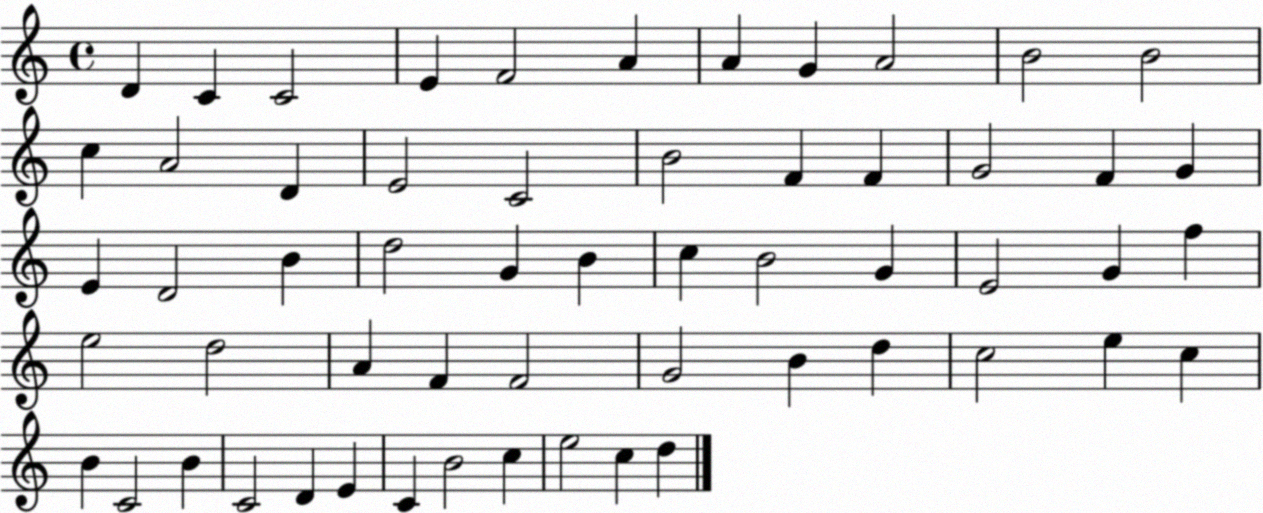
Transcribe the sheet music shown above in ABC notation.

X:1
T:
M:C
L:1/8
K:C
D2 C2 C4 | E2 F4 A2 | A2 G2 A4 | B4 B4 |
c2 A4 D2 | E4 C4 | B4 F2 F2 | G4 F2 G2 |
E2 D4 B2 | d4 G2 B2 | c2 B4 G2 | E4 G2 f2 |
e4 d4 | A2 F2 F4 | G4 B2 d2 | c4 e2 c2 |
B2 C4 B2 | C4 D2 E2 | C2 B4 c2 | e4 c2 d2 |]